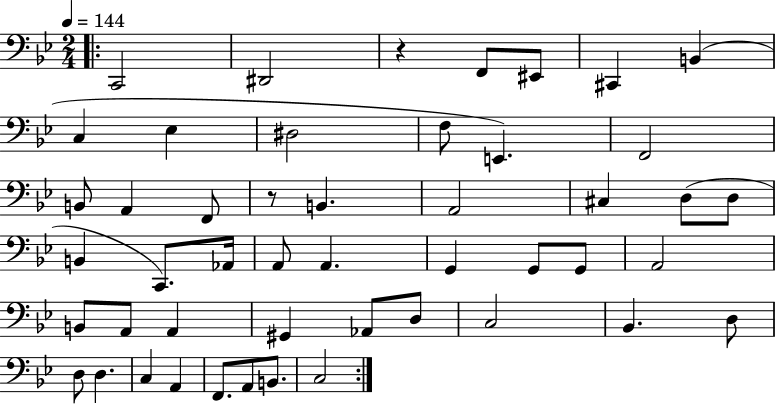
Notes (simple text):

C2/h D#2/h R/q F2/e E#2/e C#2/q B2/q C3/q Eb3/q D#3/h F3/e E2/q. F2/h B2/e A2/q F2/e R/e B2/q. A2/h C#3/q D3/e D3/e B2/q C2/e. Ab2/s A2/e A2/q. G2/q G2/e G2/e A2/h B2/e A2/e A2/q G#2/q Ab2/e D3/e C3/h Bb2/q. D3/e D3/e D3/q. C3/q A2/q F2/e. A2/e B2/e. C3/h